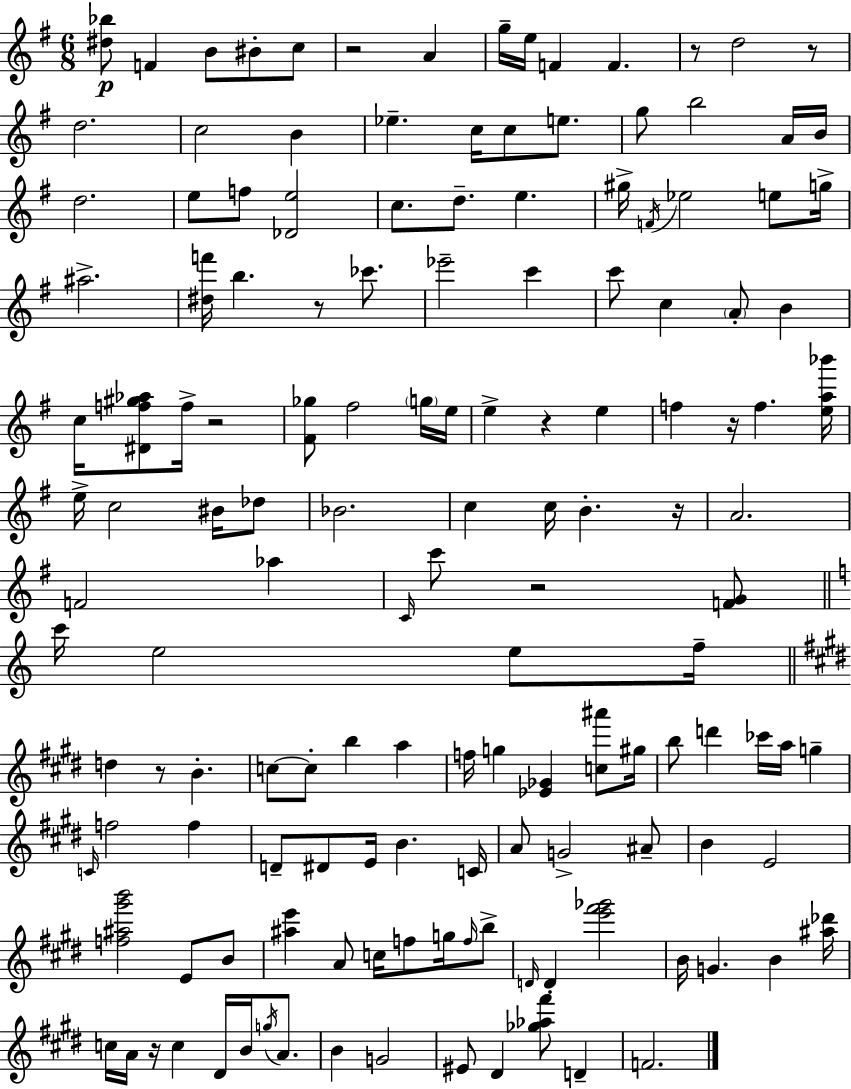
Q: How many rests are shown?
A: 11